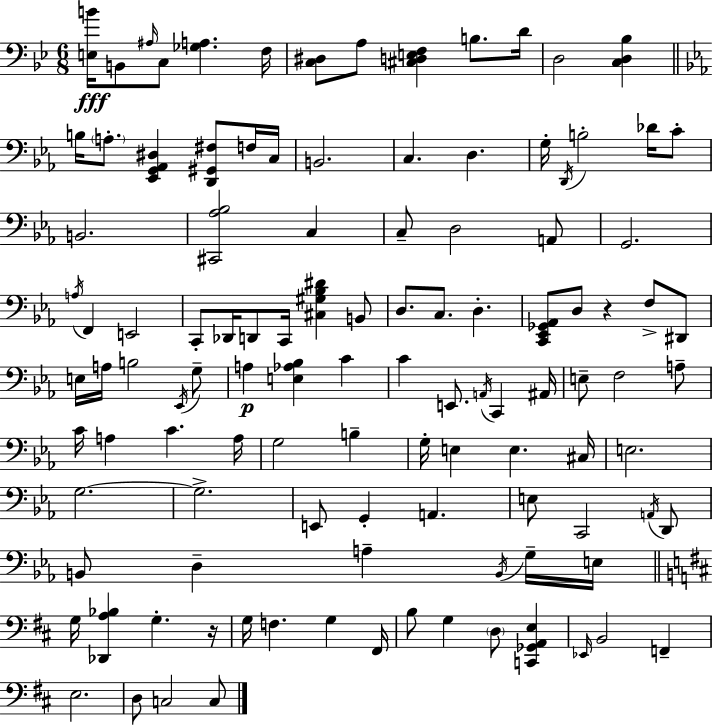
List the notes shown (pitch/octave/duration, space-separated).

[E3,B4]/s B2/e {A#3/s} C3/e [Gb3,A3]/q. F3/s [C3,D#3]/e A3/e [C#3,D3,E3,F3]/q B3/e. D4/s D3/h [C3,D3,Bb3]/q B3/s A3/e. [Eb2,G2,Ab2,D#3]/q [D2,G#2,F#3]/e F3/s C3/s B2/h. C3/q. D3/q. G3/s {D2/s} B3/h Db4/s C4/e B2/h. [C#2,Ab3,Bb3]/h C3/q C3/e D3/h A2/e G2/h. {A3/s} F2/q E2/h C2/e Db2/s D2/e C2/s [C#3,G#3,Bb3,D#4]/q B2/e D3/e. C3/e. D3/q. [C2,Eb2,Gb2,Ab2]/e D3/e R/q F3/e D#2/e E3/s A3/s B3/h {Eb2/s} G3/e A3/q [E3,Ab3,Bb3]/q C4/q C4/q E2/e. {A2/s} C2/q A#2/s E3/e F3/h A3/e C4/s A3/q C4/q. A3/s G3/h B3/q G3/s E3/q E3/q. C#3/s E3/h. G3/h. G3/h. E2/e G2/q A2/q. E3/e C2/h {A2/s} D2/e B2/e D3/q A3/q {B2/s} G3/s E3/s G3/s [Db2,A3,Bb3]/q G3/q. R/s G3/s F3/q. G3/q F#2/s B3/e G3/q D3/e [C2,Gb2,A2,E3]/q {Eb2/s} B2/h F2/q E3/h. D3/e C3/h C3/e